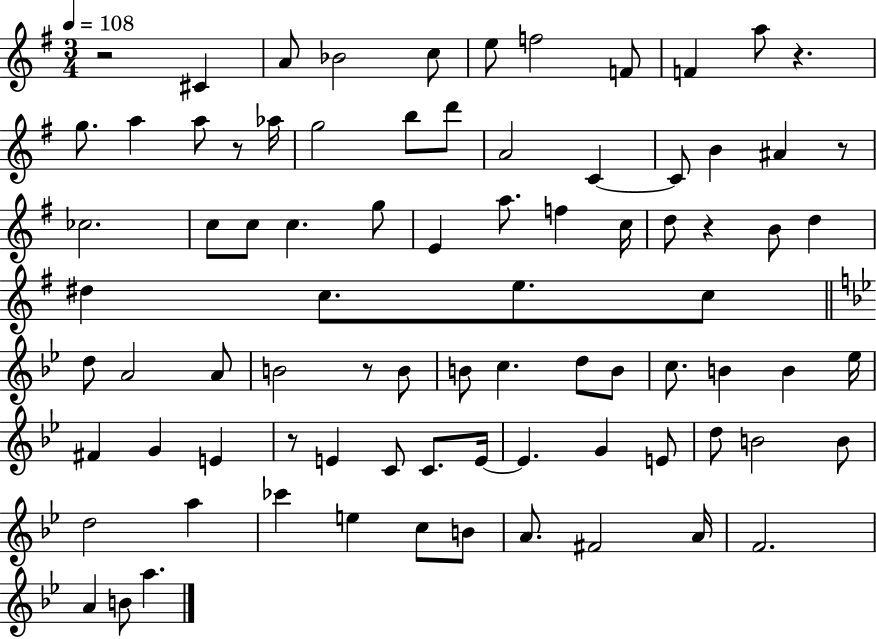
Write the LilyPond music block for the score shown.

{
  \clef treble
  \numericTimeSignature
  \time 3/4
  \key g \major
  \tempo 4 = 108
  r2 cis'4 | a'8 bes'2 c''8 | e''8 f''2 f'8 | f'4 a''8 r4. | \break g''8. a''4 a''8 r8 aes''16 | g''2 b''8 d'''8 | a'2 c'4~ | c'8 b'4 ais'4 r8 | \break ces''2. | c''8 c''8 c''4. g''8 | e'4 a''8. f''4 c''16 | d''8 r4 b'8 d''4 | \break dis''4 c''8. e''8. c''8 | \bar "||" \break \key bes \major d''8 a'2 a'8 | b'2 r8 b'8 | b'8 c''4. d''8 b'8 | c''8. b'4 b'4 ees''16 | \break fis'4 g'4 e'4 | r8 e'4 c'8 c'8. e'16~ | e'4. g'4 e'8 | d''8 b'2 b'8 | \break d''2 a''4 | ces'''4 e''4 c''8 b'8 | a'8. fis'2 a'16 | f'2. | \break a'4 b'8 a''4. | \bar "|."
}